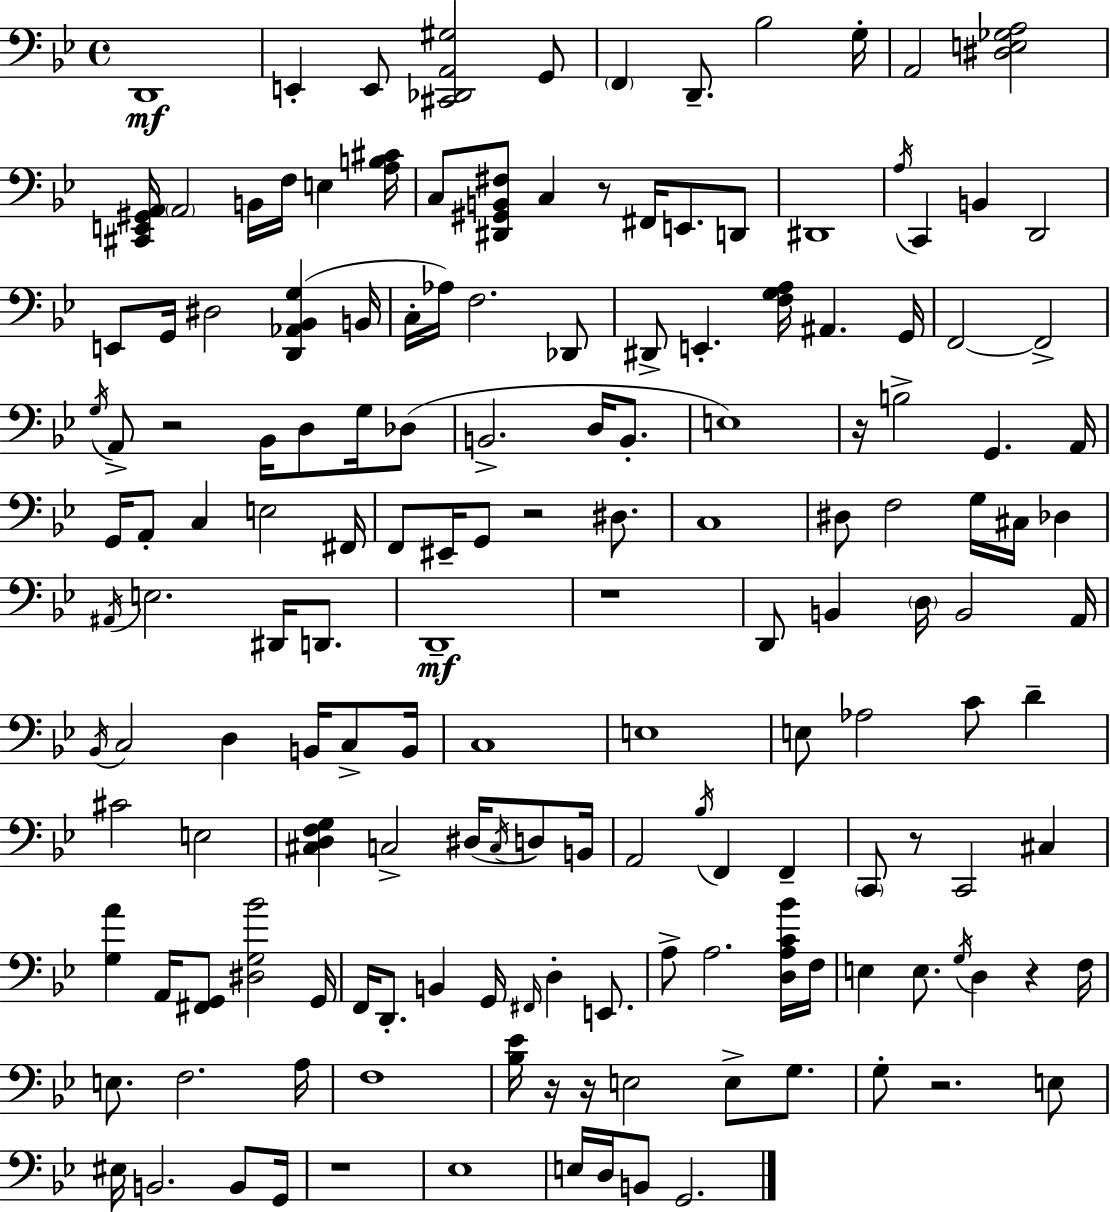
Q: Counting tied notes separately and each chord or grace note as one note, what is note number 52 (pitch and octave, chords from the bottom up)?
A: D3